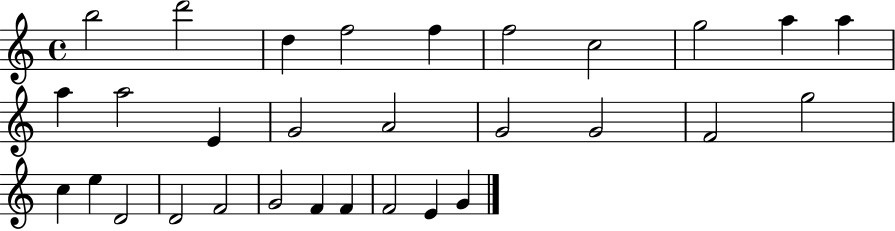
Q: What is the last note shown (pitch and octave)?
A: G4